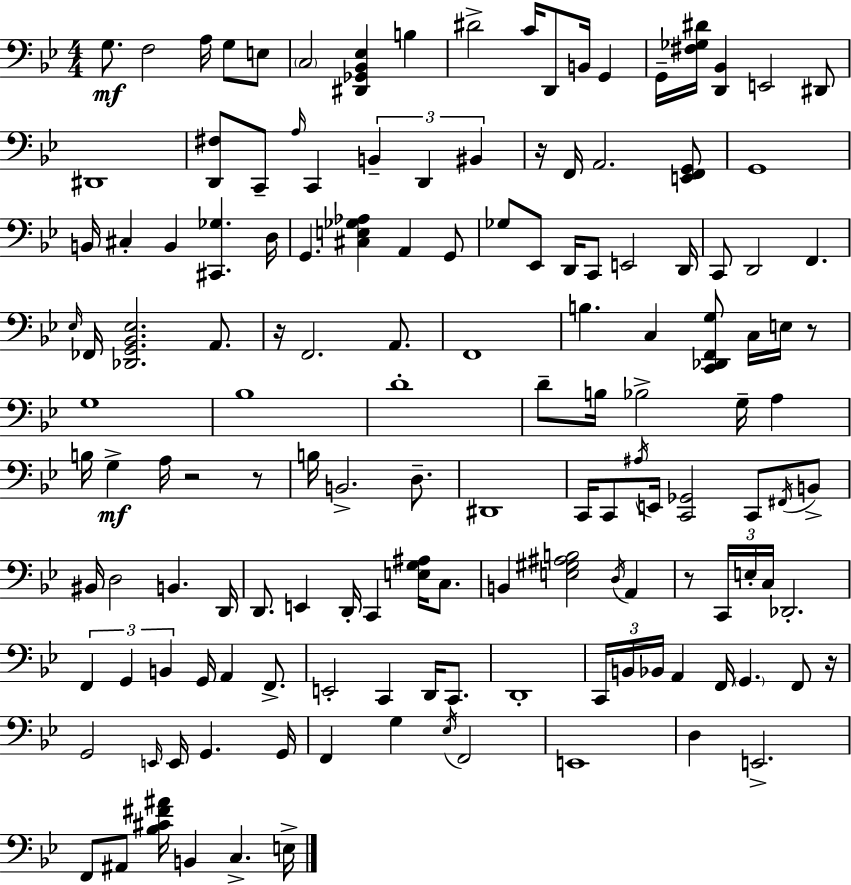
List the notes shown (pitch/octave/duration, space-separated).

G3/e. F3/h A3/s G3/e E3/e C3/h [D#2,Gb2,Bb2,Eb3]/q B3/q D#4/h C4/s D2/e B2/s G2/q G2/s [F#3,Gb3,D#4]/s [D2,Bb2]/q E2/h D#2/e D#2/w [D2,F#3]/e C2/e {A3/s} C2/q 3(B2/q D2/q B#2/q) R/s F2/s A2/h. [E2,F2,G2]/e G2/w B2/s C#3/q B2/q [C#2,Gb3]/q. D3/s G2/q. [C#3,E3,Gb3,Ab3]/q A2/q G2/e Gb3/e Eb2/e D2/s C2/e E2/h D2/s C2/e D2/h F2/q. {Eb3/s} Fb2/s [Db2,G2,Bb2,Eb3]/h. A2/e. R/s F2/h. A2/e. F2/w B3/q. C3/q [C2,Db2,F2,G3]/e C3/s E3/s R/e G3/w Bb3/w D4/w D4/e B3/s Bb3/h G3/s A3/q B3/s G3/q A3/s R/h R/e B3/s B2/h. D3/e. D#2/w C2/s C2/e {A#3/s} E2/s [C2,Gb2]/h C2/e {F#2/s} B2/e B#2/s D3/h B2/q. D2/s D2/e. E2/q D2/s C2/q [E3,G3,A#3]/s C3/e. B2/q [E3,G#3,A#3,B3]/h {D3/s} A2/q R/e 3(C2/s E3/s C3/s) Db2/h. 3(F2/q G2/q B2/q) G2/s A2/q F2/e. E2/h C2/q D2/s C2/e. D2/w 3(C2/s B2/s Bb2/s) A2/q F2/s G2/q. F2/e R/s G2/h {E2/s} E2/s G2/q. G2/s F2/q G3/q {Eb3/s} F2/h E2/w D3/q E2/h. F2/e A#2/e [Bb3,C#4,F#4,A#4]/s B2/q C3/q. E3/s